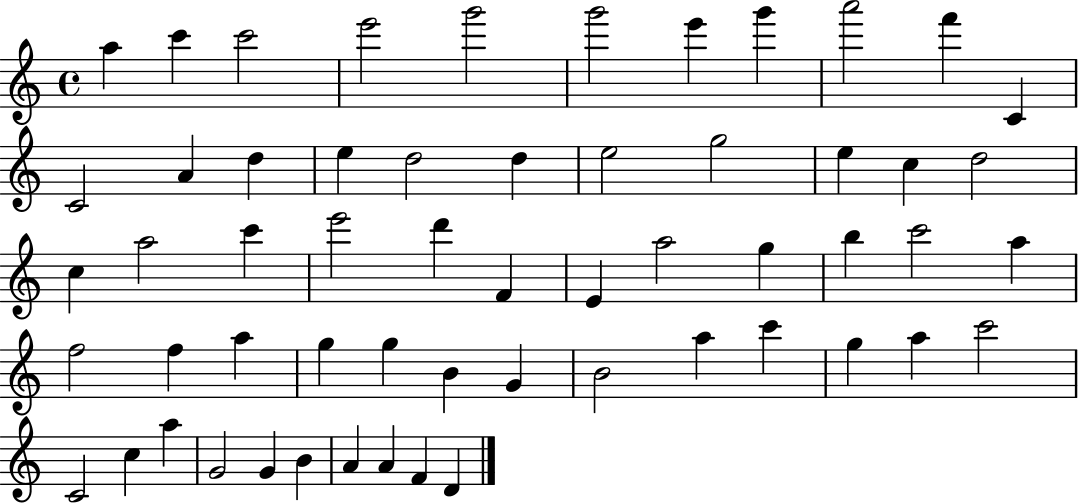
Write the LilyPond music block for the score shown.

{
  \clef treble
  \time 4/4
  \defaultTimeSignature
  \key c \major
  a''4 c'''4 c'''2 | e'''2 g'''2 | g'''2 e'''4 g'''4 | a'''2 f'''4 c'4 | \break c'2 a'4 d''4 | e''4 d''2 d''4 | e''2 g''2 | e''4 c''4 d''2 | \break c''4 a''2 c'''4 | e'''2 d'''4 f'4 | e'4 a''2 g''4 | b''4 c'''2 a''4 | \break f''2 f''4 a''4 | g''4 g''4 b'4 g'4 | b'2 a''4 c'''4 | g''4 a''4 c'''2 | \break c'2 c''4 a''4 | g'2 g'4 b'4 | a'4 a'4 f'4 d'4 | \bar "|."
}